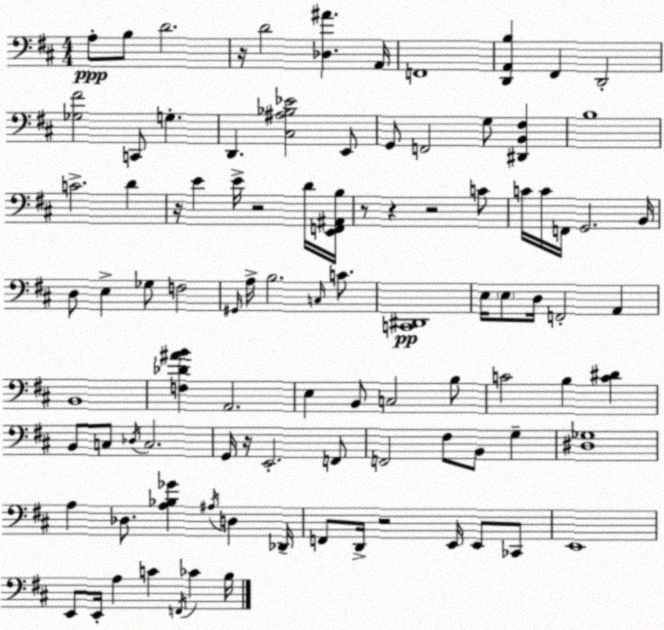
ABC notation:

X:1
T:
M:4/4
L:1/8
K:D clef=bass
!ppp!.A, B, D6 | z/2 D4 [_D,^A]3 =A,,/2 | =F,,8 | [D,,A,,B,]2 F,,2 .D,,4 |
[_G,F]4 =C,, .=G,3 | D,,3 [C,^A,_B,_E]4 =E,, | G,, =F,,4 G, [^D,,B,,^F,]2 | B,8 |
!accent!=C6 D2 | z/2 E2 !accent!E/2 z4 D/2 [E,,=F,,^A,,B,]/2 | z z2 z4 =C | =C/2 =C/2 =F,,/2 G,,6 B,,/2 |
D, !accent!E,2 _G, =F,4 | {^G,,/2} !accent!A,/2 B,6 {=C,/2} =C3/2 | !pp![=C,,^D,,]8 | E,/2 E, D,/2 .=F,,4 A,,2 |
B,,8 | [=F,_D^AB]2 =A,,6 | E,2 B,, =C,4 B, | =C4 B,2 [=C^D]2 |
B,, =C, {/_D,/2} =C,6 | G,,/2 z/2 .E,,6 =F,, | =F,,4 ^F, B,, !tenuto!G,2 | [^D,_G,]8 |
A,2 _D,3/2 [A,_B,_G]2 {/^A,/2} =D,2 !tenuto!_D,,/2 | =F,, !accent!D,,/2 z4 E,,/2 E,, _C,, | E,,8 | E,, .E,,/2 A,2 =C2 {/=F,,/2} _C2 B,/2 |]